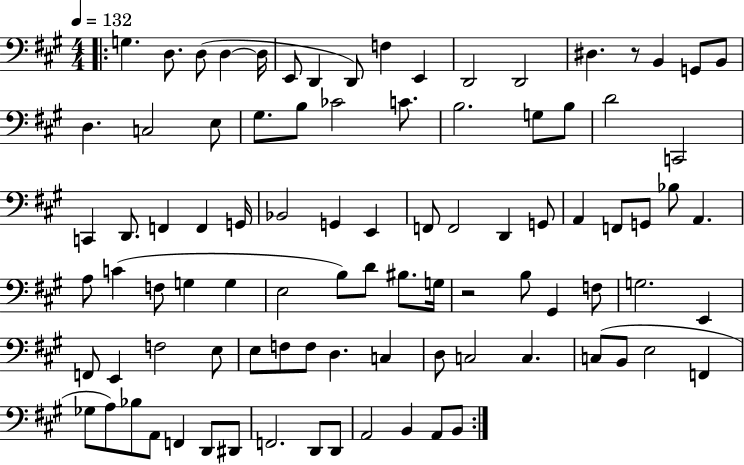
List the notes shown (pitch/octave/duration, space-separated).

G3/q. D3/e. D3/e D3/q D3/s E2/e D2/q D2/e F3/q E2/q D2/h D2/h D#3/q. R/e B2/q G2/e B2/e D3/q. C3/h E3/e G#3/e. B3/e Cb4/h C4/e. B3/h. G3/e B3/e D4/h C2/h C2/q D2/e. F2/q F2/q G2/s Bb2/h G2/q E2/q F2/e F2/h D2/q G2/e A2/q F2/e G2/e Bb3/e A2/q. A3/e C4/q F3/e G3/q G3/q E3/h B3/e D4/e B#3/e. G3/s R/h B3/e G#2/q F3/e G3/h. E2/q F2/e E2/q F3/h E3/e E3/e F3/e F3/e D3/q. C3/q D3/e C3/h C3/q. C3/e B2/e E3/h F2/q Gb3/e A3/e Bb3/e A2/e F2/q D2/e D#2/e F2/h. D2/e D2/e A2/h B2/q A2/e B2/e